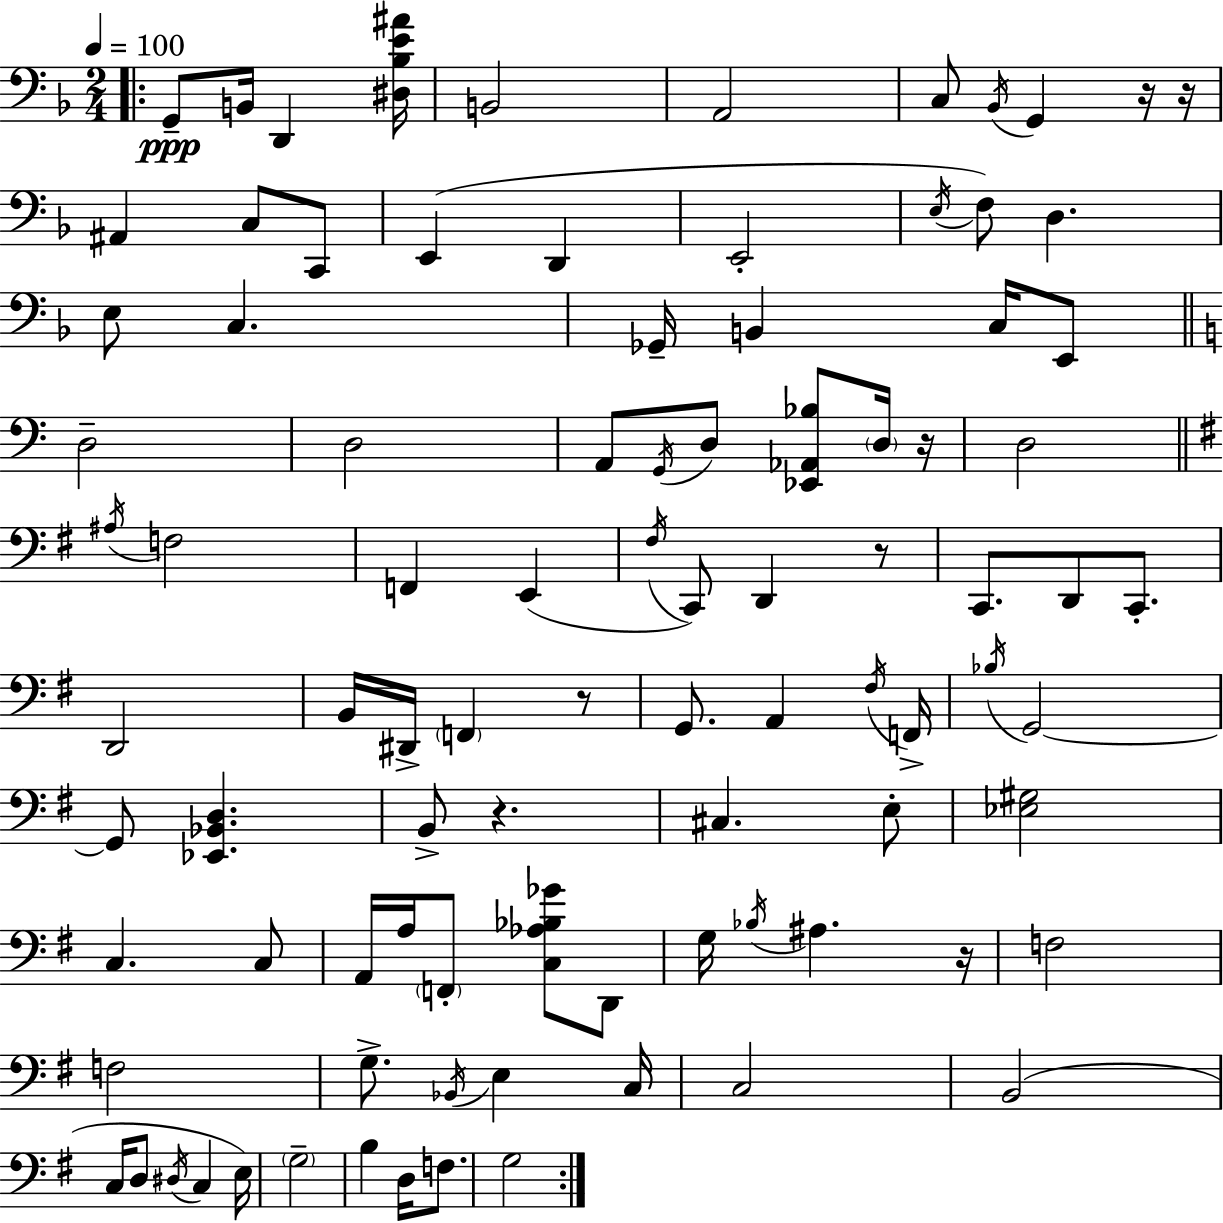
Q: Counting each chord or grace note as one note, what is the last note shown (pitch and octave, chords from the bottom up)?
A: G3